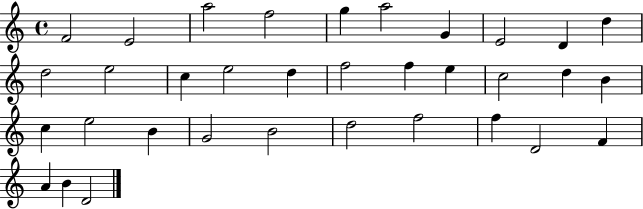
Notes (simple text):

F4/h E4/h A5/h F5/h G5/q A5/h G4/q E4/h D4/q D5/q D5/h E5/h C5/q E5/h D5/q F5/h F5/q E5/q C5/h D5/q B4/q C5/q E5/h B4/q G4/h B4/h D5/h F5/h F5/q D4/h F4/q A4/q B4/q D4/h